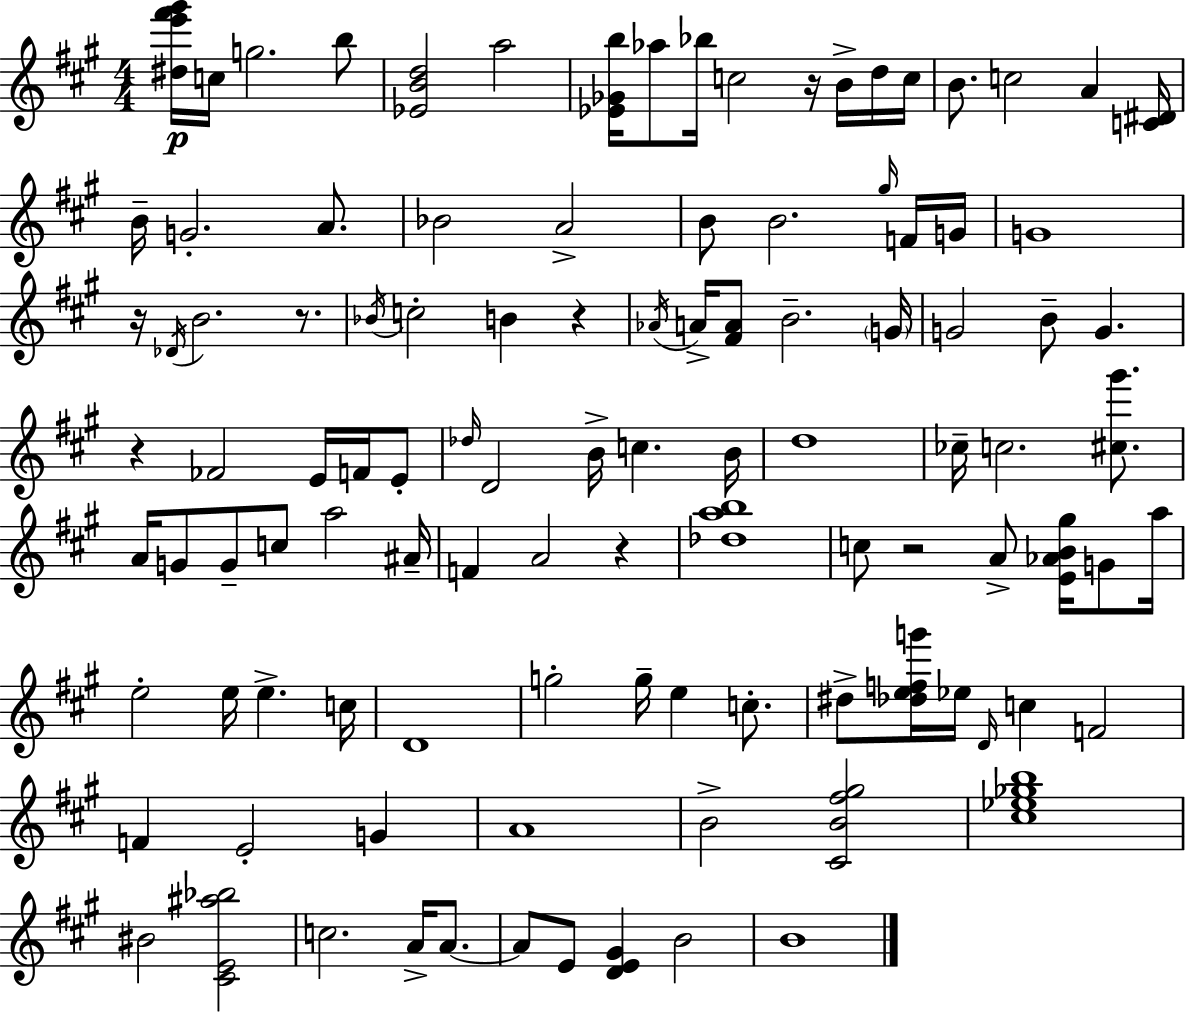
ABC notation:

X:1
T:
M:4/4
L:1/8
K:A
!p![^de'f'g']/2 =c/2 =g6 b | [_EBd]4 a4 | [_E_Gb]/2 _a _b/2 =c4 z/2 !accent!=B/2 d/2 =c/2 | B3/2 =c4 A2 [=C^D]/2 |
!tenuto!B/2 .=G6 A3/2 | _B4 !accent!A4 | B B6 {g/2} =F/2 =G/2 | =G8 |
z/2 {/_D/2} B6 z3/2 | {/_B/2} .=c4 =B2 z2 | {/_A/2} !accent!=A/2 [F=A] !tenuto!B6 =G/2 | =G4 !tenuto!B =G3 |
z2 _F4 E/2 =F/2 .E | {_d/2} =D4 !accent!B/2 =c3 B/2 | d8 | !tenuto!_c/2 =c6 [^cg']3/2 |
A/2 =G !tenuto!=G =c a4 !tenuto!^A/2 | =F2 A4 z2 | [_dab]8 | =c z4 !accent!A [E_ABg]/2 =G =a/2 |
.e4 e/2 !accent!e3 =c/2 | D8 | .=g4 !tenuto!=g/2 e2 .=c3/2 | !accent!^d [_de=f=g']/2 _e/2 {=D/2} =c2 =F4 |
=F2 .E4 =G2 | A8 | !accent!B4 [CBfg]4 | [c_e_gb]8 |
^B4 [CE^a_b]4 | =c6 !accent!A/2 A3/2- | A E [DEG]2 B4 | B8 |]